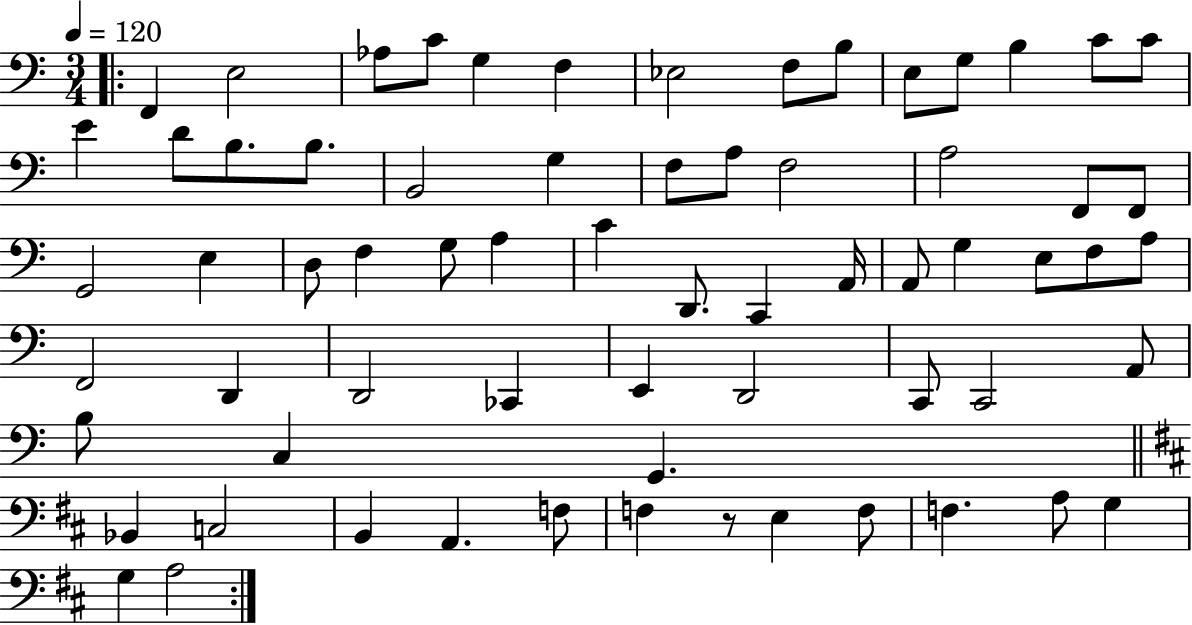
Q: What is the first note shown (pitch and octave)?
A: F2